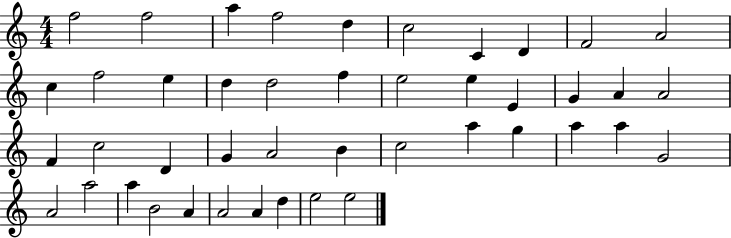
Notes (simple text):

F5/h F5/h A5/q F5/h D5/q C5/h C4/q D4/q F4/h A4/h C5/q F5/h E5/q D5/q D5/h F5/q E5/h E5/q E4/q G4/q A4/q A4/h F4/q C5/h D4/q G4/q A4/h B4/q C5/h A5/q G5/q A5/q A5/q G4/h A4/h A5/h A5/q B4/h A4/q A4/h A4/q D5/q E5/h E5/h